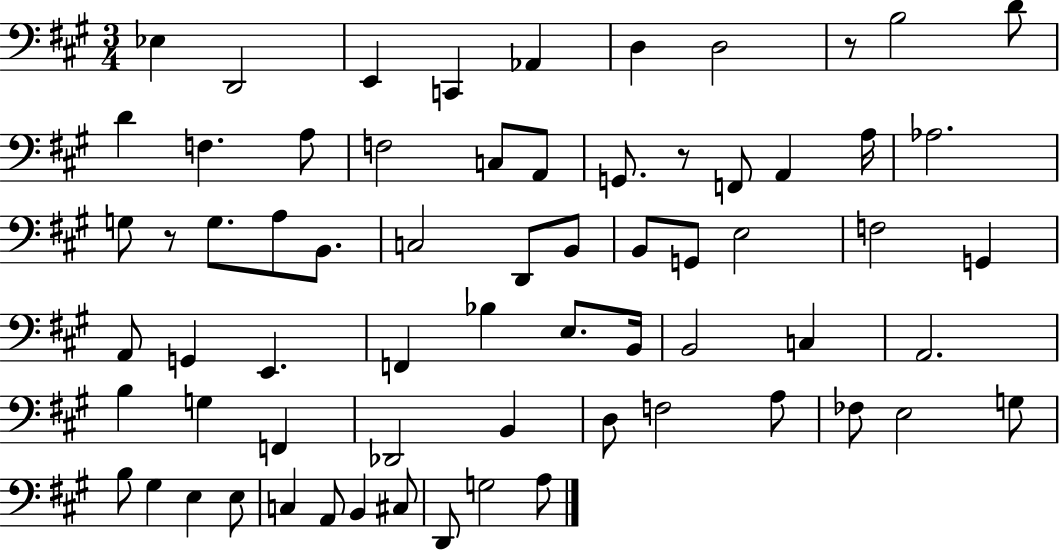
X:1
T:
M:3/4
L:1/8
K:A clef=bass
_E,2 D,,4 | E,,2 =C,,2 _A,,2 | D,2 D,4 | z B,4 D |
D2 =F,3 A, | =F,4 =C, A,, | =G,,3/2 z =F,, A,,2 A,/2 | _A,6 |
=G, z =G,3/2 A, B,,3/2 | =C,4 D,, B,, | B,, =G,, E,4 | =F,4 =G,,2 |
A,, =G,,2 E,,3 | =F,,2 _B,2 E,3/2 =B,,/2 | B,,4 =C,2 | A,,6 |
B,2 =G,2 =F,,2 | _D,,4 B,,2 | D, =F,4 A, | _F, E,4 =G, |
B, G,2 E,2 E, | =C,2 A,, B,,2 ^C, | D,, =G,4 A, |]